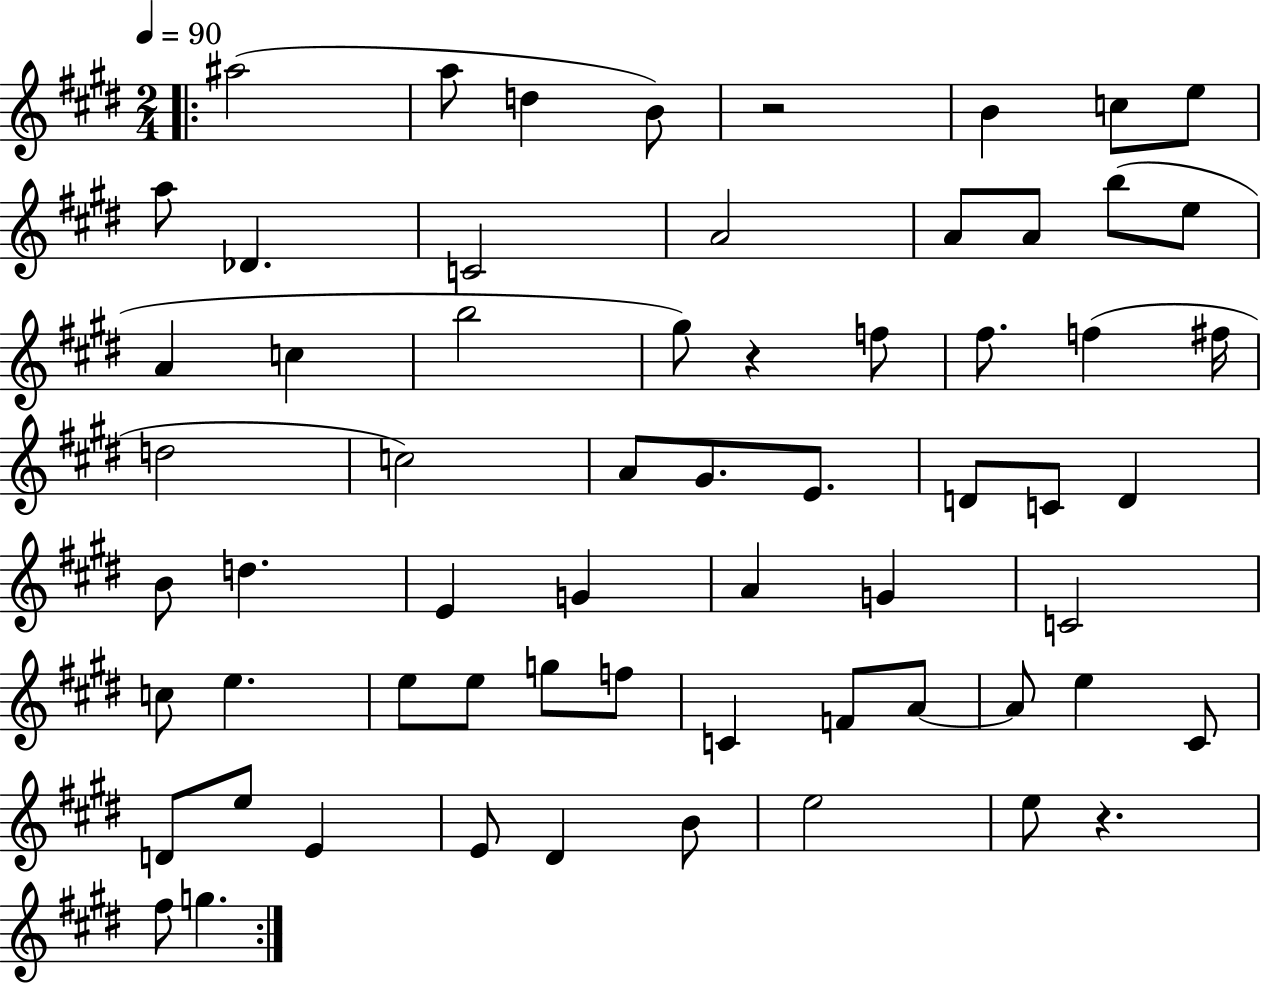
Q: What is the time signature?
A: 2/4